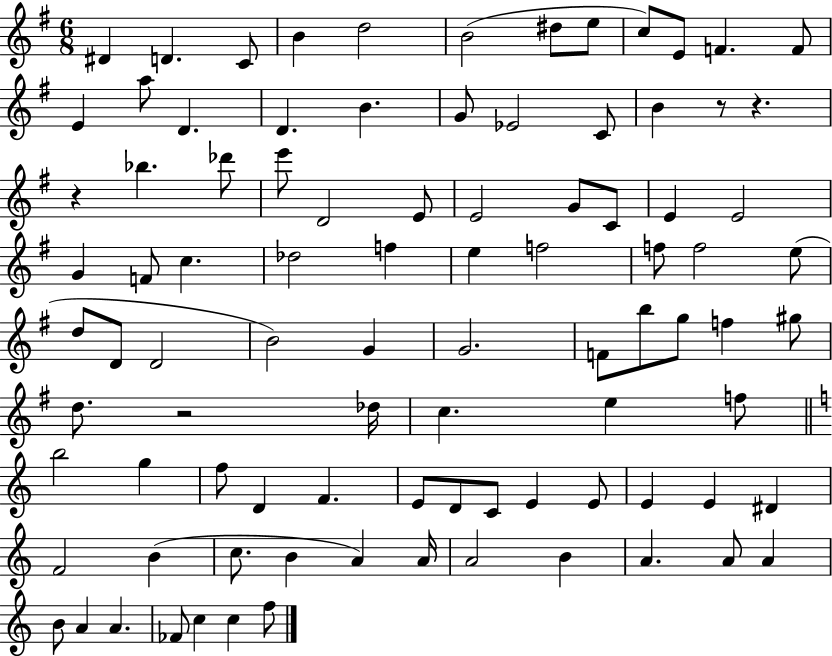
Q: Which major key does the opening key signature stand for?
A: G major